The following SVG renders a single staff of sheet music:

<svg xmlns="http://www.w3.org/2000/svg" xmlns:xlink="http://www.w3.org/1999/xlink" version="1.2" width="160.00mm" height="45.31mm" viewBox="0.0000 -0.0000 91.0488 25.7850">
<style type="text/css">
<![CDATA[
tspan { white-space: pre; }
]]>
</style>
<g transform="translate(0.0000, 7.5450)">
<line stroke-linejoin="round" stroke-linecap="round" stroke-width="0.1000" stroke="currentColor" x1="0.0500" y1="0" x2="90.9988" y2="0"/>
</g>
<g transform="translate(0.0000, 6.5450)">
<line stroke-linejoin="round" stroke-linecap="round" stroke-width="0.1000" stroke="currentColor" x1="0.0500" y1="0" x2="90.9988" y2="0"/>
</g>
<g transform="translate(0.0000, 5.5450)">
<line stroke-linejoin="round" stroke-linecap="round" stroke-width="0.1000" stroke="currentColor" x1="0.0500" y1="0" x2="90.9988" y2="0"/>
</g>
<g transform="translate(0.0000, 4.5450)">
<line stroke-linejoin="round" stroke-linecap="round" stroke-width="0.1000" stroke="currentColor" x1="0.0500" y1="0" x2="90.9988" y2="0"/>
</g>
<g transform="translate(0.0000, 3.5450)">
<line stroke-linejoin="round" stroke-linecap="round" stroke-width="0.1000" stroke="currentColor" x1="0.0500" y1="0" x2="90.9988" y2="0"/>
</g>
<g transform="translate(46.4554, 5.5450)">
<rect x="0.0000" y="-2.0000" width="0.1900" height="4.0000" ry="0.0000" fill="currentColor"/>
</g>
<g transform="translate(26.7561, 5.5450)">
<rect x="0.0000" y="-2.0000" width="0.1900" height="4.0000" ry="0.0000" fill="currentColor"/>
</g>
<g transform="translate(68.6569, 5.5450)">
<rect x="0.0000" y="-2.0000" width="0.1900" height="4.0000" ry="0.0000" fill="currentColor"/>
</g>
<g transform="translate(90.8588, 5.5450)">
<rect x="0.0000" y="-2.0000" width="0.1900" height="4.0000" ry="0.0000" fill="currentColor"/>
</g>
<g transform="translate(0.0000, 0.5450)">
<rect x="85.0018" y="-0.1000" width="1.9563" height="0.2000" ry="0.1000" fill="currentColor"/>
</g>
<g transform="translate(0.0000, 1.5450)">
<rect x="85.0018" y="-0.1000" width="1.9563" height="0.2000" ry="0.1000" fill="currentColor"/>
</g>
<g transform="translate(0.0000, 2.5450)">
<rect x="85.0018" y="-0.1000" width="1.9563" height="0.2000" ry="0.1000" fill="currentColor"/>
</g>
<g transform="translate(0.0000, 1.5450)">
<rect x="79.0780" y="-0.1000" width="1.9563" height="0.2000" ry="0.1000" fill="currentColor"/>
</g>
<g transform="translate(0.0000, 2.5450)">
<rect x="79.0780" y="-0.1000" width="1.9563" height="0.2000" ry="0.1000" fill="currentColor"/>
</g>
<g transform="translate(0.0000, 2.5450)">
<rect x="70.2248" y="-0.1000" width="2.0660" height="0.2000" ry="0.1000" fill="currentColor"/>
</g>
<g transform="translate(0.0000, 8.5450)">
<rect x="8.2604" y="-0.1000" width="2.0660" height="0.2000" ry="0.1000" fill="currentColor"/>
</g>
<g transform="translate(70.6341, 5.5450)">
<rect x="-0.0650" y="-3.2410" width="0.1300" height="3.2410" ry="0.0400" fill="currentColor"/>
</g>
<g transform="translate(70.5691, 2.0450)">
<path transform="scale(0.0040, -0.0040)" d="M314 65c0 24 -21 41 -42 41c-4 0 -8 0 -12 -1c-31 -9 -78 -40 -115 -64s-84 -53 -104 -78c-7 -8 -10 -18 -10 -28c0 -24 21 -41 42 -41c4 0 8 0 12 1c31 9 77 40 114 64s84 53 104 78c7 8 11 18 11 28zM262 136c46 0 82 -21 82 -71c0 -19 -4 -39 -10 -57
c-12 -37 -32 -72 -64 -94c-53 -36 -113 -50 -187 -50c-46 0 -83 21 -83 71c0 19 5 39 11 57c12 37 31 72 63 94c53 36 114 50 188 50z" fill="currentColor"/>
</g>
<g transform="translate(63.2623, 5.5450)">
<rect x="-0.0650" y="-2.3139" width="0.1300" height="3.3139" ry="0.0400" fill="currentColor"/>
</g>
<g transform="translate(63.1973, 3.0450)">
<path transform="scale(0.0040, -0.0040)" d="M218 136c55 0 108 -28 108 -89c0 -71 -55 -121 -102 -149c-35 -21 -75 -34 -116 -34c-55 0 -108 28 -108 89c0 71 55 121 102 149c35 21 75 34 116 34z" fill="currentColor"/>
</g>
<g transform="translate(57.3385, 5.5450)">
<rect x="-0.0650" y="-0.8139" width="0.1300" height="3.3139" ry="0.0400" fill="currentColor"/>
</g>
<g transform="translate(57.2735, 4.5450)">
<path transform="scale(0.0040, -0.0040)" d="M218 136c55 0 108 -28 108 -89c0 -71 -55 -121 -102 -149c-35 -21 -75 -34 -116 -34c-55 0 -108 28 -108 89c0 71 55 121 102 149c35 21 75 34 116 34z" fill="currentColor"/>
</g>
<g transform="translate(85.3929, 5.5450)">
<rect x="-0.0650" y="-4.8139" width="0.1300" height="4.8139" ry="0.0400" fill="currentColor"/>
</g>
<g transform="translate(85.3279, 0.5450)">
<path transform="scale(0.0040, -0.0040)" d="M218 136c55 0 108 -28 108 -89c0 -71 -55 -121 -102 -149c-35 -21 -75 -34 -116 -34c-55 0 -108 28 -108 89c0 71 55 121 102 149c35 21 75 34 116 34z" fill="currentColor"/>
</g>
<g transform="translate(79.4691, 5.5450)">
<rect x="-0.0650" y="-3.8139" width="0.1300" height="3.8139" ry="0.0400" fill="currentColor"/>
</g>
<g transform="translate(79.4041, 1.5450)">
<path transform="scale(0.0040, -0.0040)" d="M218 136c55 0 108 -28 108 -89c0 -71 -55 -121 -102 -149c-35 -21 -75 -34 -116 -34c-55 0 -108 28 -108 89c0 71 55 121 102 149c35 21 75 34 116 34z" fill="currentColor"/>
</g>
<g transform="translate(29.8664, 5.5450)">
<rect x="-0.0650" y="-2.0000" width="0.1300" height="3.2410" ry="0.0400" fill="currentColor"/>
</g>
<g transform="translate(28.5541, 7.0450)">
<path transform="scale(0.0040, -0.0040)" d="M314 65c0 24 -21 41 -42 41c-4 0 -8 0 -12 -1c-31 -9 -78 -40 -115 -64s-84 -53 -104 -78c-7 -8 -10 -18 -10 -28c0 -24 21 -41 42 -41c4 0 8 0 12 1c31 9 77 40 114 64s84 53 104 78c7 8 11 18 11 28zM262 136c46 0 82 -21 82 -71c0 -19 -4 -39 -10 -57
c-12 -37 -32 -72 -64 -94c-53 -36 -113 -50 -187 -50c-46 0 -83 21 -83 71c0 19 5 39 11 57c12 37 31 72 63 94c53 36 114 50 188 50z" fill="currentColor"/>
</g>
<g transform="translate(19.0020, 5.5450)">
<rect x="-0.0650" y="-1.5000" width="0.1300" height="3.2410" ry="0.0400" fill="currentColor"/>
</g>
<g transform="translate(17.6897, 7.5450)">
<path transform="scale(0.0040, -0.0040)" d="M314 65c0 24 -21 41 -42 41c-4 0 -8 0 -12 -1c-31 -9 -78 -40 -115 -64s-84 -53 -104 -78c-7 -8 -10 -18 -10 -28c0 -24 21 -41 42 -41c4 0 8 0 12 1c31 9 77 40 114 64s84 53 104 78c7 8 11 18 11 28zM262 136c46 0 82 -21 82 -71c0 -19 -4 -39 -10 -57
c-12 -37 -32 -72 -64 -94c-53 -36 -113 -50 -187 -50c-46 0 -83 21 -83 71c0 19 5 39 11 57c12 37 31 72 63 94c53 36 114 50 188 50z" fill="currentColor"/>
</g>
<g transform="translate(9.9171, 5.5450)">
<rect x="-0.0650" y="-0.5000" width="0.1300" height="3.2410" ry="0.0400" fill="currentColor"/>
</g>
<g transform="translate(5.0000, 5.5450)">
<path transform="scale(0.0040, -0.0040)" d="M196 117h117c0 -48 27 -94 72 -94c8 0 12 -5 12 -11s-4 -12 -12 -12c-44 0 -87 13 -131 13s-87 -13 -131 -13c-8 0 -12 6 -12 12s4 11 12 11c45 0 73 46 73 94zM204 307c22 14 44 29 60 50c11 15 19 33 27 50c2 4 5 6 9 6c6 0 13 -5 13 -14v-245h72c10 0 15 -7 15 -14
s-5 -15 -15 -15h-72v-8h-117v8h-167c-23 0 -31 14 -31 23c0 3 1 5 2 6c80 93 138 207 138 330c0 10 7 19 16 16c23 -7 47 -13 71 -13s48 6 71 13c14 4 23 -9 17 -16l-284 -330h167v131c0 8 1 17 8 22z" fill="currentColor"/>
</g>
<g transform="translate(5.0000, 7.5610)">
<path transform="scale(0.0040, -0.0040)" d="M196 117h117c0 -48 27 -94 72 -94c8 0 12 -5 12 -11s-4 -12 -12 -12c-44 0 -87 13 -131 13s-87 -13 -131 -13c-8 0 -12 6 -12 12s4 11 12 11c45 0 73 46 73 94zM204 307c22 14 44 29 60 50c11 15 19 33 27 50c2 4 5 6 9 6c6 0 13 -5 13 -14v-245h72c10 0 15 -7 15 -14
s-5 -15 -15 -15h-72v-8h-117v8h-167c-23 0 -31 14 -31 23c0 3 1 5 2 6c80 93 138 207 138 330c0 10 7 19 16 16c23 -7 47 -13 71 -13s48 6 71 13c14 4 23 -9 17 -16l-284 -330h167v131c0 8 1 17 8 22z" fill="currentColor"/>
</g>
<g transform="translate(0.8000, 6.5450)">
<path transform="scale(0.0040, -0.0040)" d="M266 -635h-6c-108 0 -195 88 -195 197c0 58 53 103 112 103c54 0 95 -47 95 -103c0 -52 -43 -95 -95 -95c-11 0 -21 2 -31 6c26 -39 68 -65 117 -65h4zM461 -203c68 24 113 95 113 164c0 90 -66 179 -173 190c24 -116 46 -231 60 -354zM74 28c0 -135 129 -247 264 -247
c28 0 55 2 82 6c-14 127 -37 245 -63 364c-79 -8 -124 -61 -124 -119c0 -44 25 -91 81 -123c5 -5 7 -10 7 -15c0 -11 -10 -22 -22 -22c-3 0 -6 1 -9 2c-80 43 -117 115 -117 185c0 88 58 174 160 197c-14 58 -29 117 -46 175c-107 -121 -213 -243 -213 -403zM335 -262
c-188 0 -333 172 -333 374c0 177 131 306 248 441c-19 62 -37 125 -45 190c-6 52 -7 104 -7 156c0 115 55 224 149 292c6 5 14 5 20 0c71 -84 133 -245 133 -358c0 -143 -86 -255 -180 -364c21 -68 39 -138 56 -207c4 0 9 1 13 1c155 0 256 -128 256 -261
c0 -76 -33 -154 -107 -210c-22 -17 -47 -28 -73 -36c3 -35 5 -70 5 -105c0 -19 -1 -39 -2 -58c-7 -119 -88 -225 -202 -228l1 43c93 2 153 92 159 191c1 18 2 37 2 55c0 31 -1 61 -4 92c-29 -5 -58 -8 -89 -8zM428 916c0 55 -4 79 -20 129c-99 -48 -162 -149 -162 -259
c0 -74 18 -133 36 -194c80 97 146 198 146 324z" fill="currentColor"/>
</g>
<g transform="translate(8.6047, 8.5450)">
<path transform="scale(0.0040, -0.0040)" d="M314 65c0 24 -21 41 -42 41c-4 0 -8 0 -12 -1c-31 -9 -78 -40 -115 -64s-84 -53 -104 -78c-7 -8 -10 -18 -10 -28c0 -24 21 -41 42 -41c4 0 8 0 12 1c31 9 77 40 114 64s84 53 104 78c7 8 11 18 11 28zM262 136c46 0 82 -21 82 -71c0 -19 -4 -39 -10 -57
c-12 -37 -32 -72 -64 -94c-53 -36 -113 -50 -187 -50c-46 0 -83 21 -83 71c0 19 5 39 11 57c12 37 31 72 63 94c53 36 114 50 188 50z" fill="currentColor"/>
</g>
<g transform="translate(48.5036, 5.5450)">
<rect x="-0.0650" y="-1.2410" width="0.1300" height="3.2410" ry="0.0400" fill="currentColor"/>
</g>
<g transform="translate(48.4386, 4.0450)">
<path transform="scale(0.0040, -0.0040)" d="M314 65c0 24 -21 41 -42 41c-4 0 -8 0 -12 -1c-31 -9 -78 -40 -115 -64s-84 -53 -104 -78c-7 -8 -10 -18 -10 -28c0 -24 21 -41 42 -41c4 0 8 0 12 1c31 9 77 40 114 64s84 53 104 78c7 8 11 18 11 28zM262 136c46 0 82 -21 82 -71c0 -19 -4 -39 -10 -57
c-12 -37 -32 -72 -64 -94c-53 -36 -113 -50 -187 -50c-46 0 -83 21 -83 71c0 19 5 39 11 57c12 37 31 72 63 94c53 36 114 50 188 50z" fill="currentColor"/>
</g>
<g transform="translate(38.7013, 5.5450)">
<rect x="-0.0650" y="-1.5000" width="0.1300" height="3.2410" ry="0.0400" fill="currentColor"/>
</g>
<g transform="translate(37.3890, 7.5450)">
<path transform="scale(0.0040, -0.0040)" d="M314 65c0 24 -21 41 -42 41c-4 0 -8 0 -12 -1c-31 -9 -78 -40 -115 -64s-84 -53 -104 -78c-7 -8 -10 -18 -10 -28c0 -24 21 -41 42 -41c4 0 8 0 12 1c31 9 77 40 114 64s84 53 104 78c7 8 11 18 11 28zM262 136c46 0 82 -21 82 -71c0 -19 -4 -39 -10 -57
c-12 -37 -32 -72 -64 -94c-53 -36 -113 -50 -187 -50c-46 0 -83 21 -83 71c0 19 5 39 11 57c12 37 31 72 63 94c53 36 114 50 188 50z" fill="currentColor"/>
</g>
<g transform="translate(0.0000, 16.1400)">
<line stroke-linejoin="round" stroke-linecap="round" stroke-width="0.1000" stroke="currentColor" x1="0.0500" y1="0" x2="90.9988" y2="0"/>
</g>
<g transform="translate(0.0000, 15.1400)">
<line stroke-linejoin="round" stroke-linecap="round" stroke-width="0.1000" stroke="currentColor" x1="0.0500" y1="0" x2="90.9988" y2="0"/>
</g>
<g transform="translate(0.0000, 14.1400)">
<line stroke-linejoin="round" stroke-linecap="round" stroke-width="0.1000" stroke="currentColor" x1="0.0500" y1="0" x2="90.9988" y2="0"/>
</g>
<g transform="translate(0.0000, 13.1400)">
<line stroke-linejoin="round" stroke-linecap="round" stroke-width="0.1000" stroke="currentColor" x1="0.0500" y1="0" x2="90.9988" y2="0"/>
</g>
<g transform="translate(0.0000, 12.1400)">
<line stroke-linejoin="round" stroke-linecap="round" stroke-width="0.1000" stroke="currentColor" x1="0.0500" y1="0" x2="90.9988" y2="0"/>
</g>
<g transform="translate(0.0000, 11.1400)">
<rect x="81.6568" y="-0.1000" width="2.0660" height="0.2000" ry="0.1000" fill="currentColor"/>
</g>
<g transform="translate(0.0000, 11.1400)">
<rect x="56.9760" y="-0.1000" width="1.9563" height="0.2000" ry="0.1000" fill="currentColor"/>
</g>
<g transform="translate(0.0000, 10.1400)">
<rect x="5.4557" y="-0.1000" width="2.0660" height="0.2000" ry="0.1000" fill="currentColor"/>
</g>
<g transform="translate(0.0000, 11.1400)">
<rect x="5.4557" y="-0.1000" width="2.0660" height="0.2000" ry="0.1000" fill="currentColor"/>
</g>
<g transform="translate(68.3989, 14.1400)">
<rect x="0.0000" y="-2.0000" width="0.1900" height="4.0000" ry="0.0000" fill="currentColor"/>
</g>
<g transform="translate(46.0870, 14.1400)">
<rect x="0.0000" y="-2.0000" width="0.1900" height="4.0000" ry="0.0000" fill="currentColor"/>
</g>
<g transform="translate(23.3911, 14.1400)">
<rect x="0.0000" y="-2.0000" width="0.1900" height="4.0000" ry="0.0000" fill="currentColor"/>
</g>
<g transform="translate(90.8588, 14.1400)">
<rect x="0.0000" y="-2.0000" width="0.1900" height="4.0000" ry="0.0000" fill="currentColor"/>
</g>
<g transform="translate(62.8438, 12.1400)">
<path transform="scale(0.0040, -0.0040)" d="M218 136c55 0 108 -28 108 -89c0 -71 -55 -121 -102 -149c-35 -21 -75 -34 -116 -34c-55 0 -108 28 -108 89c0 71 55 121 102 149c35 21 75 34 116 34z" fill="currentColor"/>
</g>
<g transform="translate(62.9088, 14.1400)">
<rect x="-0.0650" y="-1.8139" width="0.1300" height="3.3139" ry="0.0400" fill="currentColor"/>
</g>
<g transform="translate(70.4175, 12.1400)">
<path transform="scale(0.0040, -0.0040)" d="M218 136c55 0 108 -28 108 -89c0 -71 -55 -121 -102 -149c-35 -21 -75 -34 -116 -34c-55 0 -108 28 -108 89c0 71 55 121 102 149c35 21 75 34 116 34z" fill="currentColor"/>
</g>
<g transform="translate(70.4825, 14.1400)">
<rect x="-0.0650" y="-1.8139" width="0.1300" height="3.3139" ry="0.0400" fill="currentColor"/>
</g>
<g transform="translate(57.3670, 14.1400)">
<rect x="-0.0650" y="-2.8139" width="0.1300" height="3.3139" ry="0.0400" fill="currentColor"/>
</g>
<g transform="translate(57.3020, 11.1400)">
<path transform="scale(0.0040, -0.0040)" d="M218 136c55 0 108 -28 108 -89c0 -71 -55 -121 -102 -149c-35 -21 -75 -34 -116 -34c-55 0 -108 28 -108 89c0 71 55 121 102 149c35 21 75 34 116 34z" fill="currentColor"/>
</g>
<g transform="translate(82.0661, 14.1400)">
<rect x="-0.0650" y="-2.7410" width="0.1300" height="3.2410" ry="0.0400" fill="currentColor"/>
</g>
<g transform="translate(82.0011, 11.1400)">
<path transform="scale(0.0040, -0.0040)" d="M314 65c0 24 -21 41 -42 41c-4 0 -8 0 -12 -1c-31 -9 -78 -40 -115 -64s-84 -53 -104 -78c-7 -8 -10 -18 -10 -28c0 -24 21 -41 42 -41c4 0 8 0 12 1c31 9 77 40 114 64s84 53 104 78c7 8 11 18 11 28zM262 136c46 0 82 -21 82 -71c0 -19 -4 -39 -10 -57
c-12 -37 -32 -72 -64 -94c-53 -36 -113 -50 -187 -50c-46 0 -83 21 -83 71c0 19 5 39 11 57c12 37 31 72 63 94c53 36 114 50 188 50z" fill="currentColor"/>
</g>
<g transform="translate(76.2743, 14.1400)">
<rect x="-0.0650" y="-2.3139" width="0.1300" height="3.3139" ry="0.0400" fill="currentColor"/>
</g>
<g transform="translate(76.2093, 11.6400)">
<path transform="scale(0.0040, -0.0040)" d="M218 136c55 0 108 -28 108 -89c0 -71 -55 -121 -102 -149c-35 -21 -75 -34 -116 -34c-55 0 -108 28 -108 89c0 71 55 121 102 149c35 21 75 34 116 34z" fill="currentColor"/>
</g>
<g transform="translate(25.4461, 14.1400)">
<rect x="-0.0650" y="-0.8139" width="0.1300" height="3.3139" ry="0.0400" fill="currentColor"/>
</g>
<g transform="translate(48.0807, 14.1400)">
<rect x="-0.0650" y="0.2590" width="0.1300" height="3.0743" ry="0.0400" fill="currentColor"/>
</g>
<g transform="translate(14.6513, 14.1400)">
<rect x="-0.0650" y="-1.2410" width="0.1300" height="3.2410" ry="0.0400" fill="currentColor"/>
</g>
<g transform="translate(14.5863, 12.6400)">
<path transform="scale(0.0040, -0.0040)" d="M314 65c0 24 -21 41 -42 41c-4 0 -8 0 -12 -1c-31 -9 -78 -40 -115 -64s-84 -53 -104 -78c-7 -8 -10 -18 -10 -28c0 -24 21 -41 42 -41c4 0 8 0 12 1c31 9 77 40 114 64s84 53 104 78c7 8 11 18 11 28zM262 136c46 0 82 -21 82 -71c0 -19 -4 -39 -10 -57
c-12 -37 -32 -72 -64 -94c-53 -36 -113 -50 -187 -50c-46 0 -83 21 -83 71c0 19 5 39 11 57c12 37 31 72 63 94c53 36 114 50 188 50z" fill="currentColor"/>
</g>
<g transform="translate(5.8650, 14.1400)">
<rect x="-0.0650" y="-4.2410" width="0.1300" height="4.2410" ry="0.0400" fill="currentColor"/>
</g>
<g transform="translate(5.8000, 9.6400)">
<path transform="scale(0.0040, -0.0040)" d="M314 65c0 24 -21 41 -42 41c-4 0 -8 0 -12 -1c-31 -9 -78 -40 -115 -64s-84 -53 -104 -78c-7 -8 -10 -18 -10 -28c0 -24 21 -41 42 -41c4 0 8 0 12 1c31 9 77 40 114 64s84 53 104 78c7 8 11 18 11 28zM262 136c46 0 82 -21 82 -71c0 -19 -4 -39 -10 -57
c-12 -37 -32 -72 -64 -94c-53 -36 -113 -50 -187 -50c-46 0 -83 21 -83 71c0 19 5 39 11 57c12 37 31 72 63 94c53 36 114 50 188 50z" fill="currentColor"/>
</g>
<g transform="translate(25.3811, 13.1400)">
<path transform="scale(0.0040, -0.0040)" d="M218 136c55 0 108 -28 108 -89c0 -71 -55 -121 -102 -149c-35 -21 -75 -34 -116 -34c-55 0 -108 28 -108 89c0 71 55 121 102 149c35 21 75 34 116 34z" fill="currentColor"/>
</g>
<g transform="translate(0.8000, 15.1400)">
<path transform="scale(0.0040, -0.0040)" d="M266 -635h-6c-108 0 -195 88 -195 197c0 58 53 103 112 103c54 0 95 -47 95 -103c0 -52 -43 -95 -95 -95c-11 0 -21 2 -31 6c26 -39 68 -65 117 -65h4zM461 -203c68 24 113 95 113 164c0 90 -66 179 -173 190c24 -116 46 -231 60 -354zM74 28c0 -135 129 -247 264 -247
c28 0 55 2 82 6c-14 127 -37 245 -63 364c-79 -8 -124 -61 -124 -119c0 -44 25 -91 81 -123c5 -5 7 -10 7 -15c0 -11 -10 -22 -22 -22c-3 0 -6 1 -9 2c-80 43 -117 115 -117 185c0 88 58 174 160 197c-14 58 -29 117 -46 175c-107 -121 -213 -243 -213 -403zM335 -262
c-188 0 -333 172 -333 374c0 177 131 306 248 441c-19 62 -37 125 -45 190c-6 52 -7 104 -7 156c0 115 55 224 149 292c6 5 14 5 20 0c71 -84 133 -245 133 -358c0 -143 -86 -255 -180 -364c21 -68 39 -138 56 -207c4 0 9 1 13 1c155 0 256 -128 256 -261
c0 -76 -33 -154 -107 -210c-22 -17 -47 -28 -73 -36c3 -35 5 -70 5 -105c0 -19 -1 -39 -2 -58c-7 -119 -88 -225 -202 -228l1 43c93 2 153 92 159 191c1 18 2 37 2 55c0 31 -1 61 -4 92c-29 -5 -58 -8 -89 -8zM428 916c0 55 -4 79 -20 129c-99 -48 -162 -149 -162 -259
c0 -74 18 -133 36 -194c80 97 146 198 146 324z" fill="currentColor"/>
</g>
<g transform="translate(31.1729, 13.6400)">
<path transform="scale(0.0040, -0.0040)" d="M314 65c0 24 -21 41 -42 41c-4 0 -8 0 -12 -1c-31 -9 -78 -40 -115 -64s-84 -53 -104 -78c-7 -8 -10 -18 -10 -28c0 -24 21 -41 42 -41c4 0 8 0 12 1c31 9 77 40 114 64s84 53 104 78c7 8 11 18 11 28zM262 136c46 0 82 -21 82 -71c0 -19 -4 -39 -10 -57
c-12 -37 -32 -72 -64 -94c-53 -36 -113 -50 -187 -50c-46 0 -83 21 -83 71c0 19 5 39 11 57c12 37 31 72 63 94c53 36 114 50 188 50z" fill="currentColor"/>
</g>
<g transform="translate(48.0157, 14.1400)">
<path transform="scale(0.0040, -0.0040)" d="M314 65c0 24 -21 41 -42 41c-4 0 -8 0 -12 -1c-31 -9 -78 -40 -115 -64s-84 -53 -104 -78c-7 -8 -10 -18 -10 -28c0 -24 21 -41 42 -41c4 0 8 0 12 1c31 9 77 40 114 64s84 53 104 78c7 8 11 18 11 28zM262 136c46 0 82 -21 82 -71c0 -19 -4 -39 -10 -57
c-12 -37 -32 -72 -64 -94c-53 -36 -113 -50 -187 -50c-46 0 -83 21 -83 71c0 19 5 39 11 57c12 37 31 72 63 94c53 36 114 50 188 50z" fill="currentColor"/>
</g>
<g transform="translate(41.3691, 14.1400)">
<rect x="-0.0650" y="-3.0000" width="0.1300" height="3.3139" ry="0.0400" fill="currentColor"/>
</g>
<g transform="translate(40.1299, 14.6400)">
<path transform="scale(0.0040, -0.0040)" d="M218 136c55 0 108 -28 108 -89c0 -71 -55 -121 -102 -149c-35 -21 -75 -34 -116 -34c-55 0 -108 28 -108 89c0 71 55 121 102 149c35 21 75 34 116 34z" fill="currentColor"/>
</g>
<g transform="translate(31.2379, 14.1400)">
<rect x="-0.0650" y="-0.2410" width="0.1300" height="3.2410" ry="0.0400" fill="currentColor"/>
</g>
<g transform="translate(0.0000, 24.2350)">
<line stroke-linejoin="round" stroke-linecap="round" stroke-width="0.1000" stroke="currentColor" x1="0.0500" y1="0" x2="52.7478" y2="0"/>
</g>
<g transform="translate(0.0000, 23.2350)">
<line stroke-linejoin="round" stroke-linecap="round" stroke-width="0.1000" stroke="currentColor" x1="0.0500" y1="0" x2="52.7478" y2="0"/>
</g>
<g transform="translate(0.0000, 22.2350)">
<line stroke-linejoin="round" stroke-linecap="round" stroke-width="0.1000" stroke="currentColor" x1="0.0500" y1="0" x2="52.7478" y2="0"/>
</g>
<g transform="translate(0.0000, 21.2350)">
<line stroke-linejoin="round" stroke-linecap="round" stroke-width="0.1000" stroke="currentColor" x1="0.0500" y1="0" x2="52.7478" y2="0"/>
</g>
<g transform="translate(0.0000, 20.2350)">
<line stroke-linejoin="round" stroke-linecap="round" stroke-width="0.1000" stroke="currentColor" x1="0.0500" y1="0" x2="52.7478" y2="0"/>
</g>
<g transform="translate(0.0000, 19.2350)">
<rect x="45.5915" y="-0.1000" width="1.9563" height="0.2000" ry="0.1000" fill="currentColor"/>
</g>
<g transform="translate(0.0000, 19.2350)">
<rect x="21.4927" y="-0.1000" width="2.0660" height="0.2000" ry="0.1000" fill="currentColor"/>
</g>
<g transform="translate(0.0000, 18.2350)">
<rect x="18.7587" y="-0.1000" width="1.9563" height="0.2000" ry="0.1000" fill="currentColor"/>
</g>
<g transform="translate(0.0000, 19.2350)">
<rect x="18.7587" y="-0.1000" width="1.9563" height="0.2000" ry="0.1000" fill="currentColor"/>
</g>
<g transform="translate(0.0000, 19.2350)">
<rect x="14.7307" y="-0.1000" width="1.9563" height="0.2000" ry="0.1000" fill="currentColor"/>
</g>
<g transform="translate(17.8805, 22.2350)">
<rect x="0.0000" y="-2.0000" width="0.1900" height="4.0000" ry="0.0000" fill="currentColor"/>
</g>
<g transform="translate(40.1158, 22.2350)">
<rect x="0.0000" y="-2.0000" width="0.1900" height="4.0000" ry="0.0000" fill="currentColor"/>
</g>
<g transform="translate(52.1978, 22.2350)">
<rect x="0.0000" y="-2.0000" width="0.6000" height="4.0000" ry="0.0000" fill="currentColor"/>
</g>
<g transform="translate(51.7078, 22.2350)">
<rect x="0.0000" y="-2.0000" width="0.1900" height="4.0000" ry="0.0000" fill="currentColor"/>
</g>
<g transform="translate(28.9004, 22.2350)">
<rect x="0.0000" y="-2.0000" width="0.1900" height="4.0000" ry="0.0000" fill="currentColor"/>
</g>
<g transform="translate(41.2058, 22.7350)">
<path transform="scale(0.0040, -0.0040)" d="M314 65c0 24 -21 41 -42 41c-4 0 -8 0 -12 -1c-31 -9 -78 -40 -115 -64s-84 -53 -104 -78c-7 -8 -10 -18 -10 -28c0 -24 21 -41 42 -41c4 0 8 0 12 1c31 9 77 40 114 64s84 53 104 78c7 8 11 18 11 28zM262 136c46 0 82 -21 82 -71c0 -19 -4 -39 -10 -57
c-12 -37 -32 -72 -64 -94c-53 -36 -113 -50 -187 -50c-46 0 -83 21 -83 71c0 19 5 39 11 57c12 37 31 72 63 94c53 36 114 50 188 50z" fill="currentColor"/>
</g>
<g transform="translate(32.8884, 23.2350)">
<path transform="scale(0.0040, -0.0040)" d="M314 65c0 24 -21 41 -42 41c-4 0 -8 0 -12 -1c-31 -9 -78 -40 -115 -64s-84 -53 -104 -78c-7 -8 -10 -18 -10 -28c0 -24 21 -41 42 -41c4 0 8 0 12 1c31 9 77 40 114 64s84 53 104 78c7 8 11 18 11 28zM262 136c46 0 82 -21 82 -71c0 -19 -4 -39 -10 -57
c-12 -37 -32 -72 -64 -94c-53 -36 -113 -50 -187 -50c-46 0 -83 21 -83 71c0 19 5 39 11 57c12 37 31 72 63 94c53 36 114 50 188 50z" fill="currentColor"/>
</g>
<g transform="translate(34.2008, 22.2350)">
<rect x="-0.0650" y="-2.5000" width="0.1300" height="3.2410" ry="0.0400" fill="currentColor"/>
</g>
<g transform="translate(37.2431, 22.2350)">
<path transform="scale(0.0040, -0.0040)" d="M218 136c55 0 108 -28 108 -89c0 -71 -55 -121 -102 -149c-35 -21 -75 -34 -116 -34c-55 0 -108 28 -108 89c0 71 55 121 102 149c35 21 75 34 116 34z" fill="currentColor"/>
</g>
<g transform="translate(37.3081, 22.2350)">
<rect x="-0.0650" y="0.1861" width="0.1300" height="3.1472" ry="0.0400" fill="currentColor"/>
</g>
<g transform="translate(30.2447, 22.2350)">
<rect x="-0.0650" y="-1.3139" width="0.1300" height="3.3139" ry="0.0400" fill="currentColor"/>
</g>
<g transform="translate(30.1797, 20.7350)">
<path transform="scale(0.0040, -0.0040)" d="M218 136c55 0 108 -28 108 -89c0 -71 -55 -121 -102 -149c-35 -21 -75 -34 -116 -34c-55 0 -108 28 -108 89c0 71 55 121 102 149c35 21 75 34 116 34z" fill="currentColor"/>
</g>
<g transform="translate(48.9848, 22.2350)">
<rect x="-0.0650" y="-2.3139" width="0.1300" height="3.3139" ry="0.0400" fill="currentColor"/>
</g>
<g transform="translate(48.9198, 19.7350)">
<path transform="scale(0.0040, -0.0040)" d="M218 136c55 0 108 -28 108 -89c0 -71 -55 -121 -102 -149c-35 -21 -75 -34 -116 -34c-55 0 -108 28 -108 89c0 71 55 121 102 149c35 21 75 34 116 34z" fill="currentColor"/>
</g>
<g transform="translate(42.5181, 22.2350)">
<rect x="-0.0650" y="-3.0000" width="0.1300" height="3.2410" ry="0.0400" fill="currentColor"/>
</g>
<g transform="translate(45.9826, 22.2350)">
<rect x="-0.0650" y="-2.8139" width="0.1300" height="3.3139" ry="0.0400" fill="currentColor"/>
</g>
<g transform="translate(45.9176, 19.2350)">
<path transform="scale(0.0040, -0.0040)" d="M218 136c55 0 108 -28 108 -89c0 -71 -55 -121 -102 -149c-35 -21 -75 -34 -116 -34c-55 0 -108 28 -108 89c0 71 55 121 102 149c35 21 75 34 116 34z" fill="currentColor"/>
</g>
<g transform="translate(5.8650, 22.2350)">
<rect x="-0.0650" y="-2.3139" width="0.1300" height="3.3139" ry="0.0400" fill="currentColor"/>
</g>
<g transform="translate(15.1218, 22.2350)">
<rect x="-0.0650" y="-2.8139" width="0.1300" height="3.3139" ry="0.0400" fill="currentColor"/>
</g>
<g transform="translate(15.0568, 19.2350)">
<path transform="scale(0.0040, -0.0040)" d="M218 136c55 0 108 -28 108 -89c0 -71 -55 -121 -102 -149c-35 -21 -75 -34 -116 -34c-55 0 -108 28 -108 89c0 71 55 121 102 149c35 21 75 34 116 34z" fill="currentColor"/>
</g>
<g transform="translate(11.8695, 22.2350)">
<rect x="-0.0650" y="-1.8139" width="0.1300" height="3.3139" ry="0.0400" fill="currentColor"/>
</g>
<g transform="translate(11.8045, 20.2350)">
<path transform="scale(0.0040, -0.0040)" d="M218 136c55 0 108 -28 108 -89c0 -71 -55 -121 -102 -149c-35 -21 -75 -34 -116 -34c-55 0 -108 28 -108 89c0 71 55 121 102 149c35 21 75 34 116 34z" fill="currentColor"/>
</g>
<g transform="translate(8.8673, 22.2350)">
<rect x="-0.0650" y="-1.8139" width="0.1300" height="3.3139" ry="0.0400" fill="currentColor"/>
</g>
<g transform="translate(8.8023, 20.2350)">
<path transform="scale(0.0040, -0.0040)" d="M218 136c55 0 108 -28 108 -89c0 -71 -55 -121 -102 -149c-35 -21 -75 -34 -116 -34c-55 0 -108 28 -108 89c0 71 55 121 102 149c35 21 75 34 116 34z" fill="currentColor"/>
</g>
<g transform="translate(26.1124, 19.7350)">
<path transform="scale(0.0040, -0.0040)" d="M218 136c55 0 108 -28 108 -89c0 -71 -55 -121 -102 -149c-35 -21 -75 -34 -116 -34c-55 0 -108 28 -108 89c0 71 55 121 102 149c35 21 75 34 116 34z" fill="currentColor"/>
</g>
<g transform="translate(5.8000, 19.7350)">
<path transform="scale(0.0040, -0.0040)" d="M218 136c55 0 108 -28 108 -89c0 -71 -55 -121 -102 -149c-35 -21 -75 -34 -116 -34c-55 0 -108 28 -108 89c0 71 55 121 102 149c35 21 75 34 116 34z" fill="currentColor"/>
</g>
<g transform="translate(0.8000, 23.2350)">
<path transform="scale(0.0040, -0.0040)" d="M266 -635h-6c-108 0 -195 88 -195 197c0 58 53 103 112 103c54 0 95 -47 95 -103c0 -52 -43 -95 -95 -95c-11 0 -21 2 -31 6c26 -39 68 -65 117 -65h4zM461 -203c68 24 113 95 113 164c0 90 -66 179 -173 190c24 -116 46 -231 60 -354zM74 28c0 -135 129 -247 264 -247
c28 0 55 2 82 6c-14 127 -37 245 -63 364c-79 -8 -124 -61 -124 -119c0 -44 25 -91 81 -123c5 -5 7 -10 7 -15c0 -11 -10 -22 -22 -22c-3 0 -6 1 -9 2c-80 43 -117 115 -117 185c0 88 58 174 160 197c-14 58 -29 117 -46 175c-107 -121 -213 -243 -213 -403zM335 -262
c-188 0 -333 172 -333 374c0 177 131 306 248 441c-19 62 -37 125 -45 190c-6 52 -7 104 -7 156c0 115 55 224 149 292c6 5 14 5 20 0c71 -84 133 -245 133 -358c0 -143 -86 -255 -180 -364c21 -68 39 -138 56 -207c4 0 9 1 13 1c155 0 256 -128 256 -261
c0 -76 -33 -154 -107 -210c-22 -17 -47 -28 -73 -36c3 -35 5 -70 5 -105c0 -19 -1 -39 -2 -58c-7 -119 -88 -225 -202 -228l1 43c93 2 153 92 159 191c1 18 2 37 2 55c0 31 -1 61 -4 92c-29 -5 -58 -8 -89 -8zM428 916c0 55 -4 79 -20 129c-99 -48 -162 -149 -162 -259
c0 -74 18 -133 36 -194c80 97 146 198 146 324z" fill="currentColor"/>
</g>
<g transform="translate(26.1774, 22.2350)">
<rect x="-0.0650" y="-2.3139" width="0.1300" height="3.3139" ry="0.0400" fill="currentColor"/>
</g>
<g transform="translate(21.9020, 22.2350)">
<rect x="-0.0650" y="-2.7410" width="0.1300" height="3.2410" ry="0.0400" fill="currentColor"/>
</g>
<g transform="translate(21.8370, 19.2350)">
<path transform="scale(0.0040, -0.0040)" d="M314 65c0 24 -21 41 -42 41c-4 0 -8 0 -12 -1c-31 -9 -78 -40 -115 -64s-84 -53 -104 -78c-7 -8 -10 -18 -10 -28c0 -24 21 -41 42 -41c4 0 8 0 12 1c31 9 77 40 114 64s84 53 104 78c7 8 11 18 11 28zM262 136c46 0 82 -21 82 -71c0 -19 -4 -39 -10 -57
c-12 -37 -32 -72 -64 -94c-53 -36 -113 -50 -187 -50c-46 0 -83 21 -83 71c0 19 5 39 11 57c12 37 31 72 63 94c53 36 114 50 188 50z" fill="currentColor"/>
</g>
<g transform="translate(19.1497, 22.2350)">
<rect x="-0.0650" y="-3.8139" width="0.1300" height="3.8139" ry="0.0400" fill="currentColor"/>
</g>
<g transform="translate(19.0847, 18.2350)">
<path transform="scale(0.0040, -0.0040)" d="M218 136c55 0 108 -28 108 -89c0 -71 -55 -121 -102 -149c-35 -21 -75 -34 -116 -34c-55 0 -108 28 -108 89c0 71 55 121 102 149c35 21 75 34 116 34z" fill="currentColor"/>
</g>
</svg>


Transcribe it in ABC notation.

X:1
T:
M:4/4
L:1/8
K:C
C4 E4 | F4 E4 | e4 d2 g2 | b4 c'2 e'2 |
d'4 e4 | d2 c4 A2 | B4 a2 f2 | f2 g2 a4 |
g2 f2 f2 a2 | c'2 a4 g2 | e2 G4 B2 | A4 a2 g2 |]